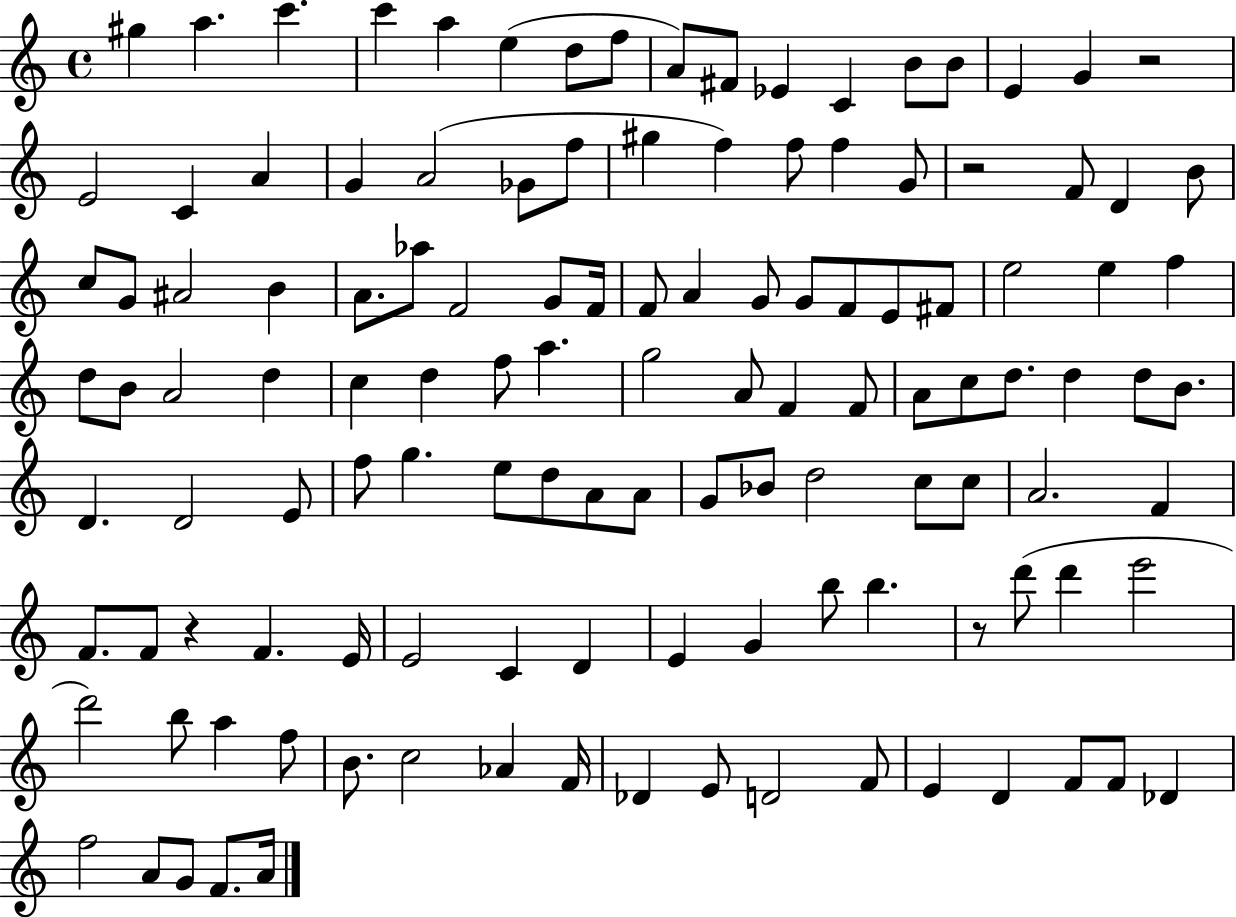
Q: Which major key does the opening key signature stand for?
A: C major